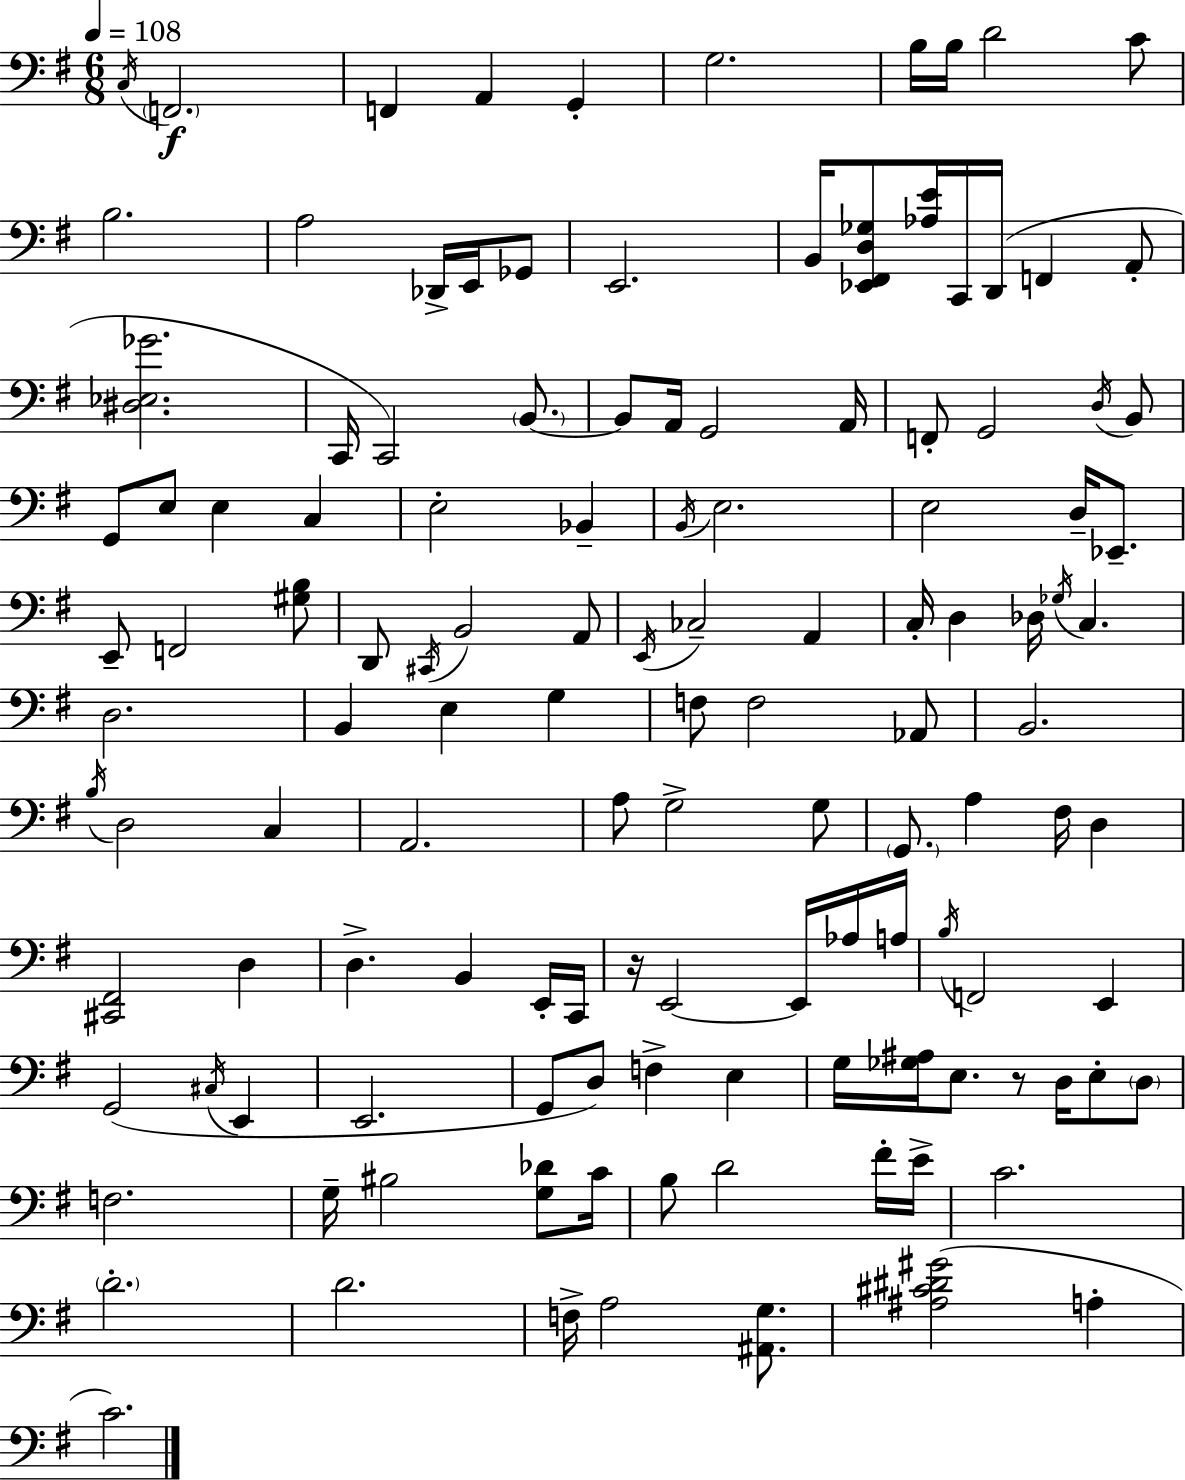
{
  \clef bass
  \numericTimeSignature
  \time 6/8
  \key g \major
  \tempo 4 = 108
  \acciaccatura { c16 }\f \parenthesize f,2. | f,4 a,4 g,4-. | g2. | b16 b16 d'2 c'8 | \break b2. | a2 des,16-> e,16 ges,8 | e,2. | b,16 <ees, fis, d ges>8 <aes e'>16 c,16 d,16( f,4 a,8-. | \break <dis ees ges'>2. | c,16 c,2) \parenthesize b,8.~ | b,8 a,16 g,2 a,16 | f,8-. g,2 \acciaccatura { d16 } b,8 | \break g,8 e8 e4 c4 | e2-. bes,4-- | \acciaccatura { b,16 } e2. | e2 d16-- ees,8.-- | \break e,8-- f,2 <gis b>8 | d,8 \acciaccatura { cis,16 } b,2 a,8 | \acciaccatura { e,16 } ces2-- a,4 | c16-. d4 des16 \acciaccatura { ges16 } c4. | \break d2. | b,4 e4 g4 | f8 f2 aes,8 | b,2. | \break \acciaccatura { b16 } d2 c4 | a,2. | a8 g2-> g8 | \parenthesize g,8. a4 fis16 d4 | \break <cis, fis,>2 d4 | d4.-> b,4 e,16-. c,16 | r16 e,2~ e,16 aes16 a16 | \acciaccatura { b16 } f,2 e,4 | \break g,2( \acciaccatura { cis16 } e,4 | e,2. | g,8 d8) f4-> e4 | g16 <ges ais>16 e8. r8 d16 e8-. \parenthesize d8 | \break f2. | g16-- bis2 <g des'>8 c'16 | b8 d'2 fis'16-. e'16-> | c'2. | \break \parenthesize d'2.-. | d'2. | f16-> a2 <ais, g>8. | <ais cis' dis' gis'>2( a4-. | \break c'2.) | \bar "|."
}